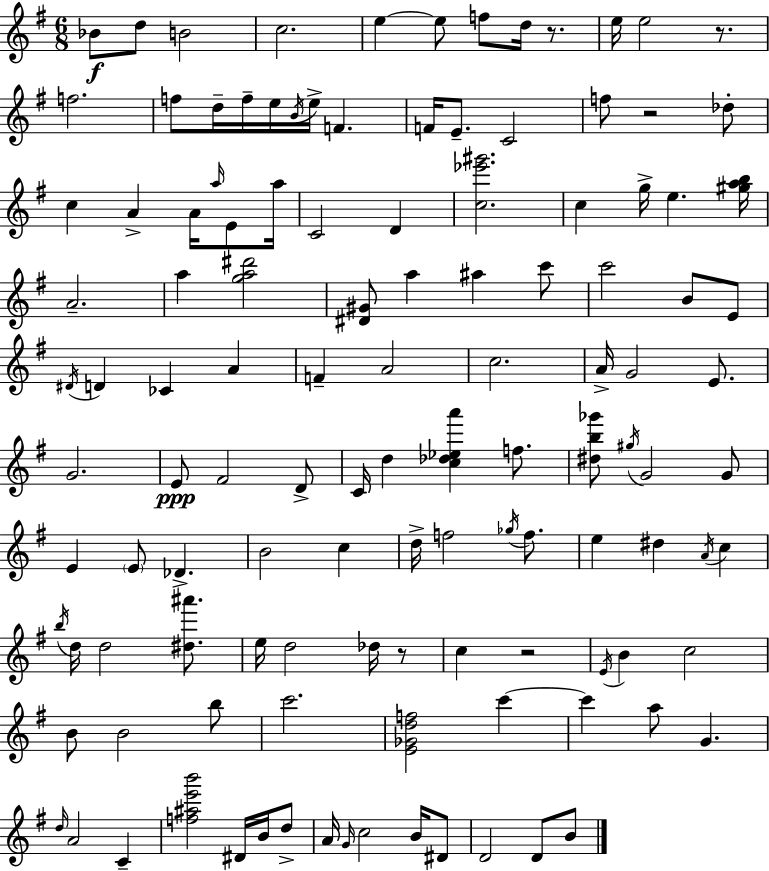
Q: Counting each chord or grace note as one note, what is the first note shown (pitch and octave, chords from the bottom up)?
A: Bb4